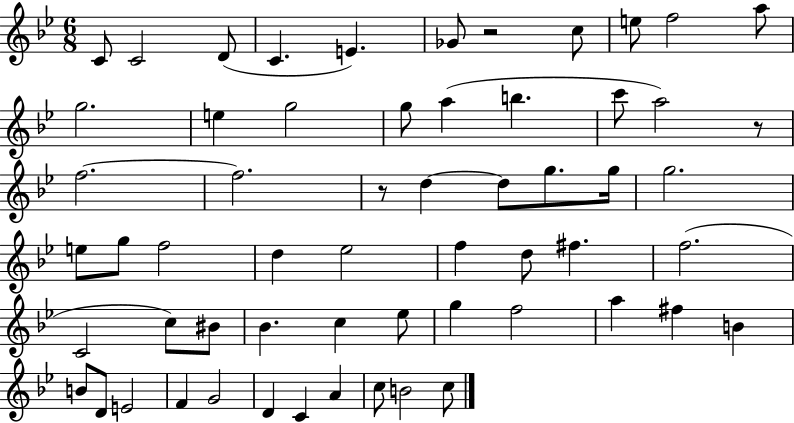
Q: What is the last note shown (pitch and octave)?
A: C5